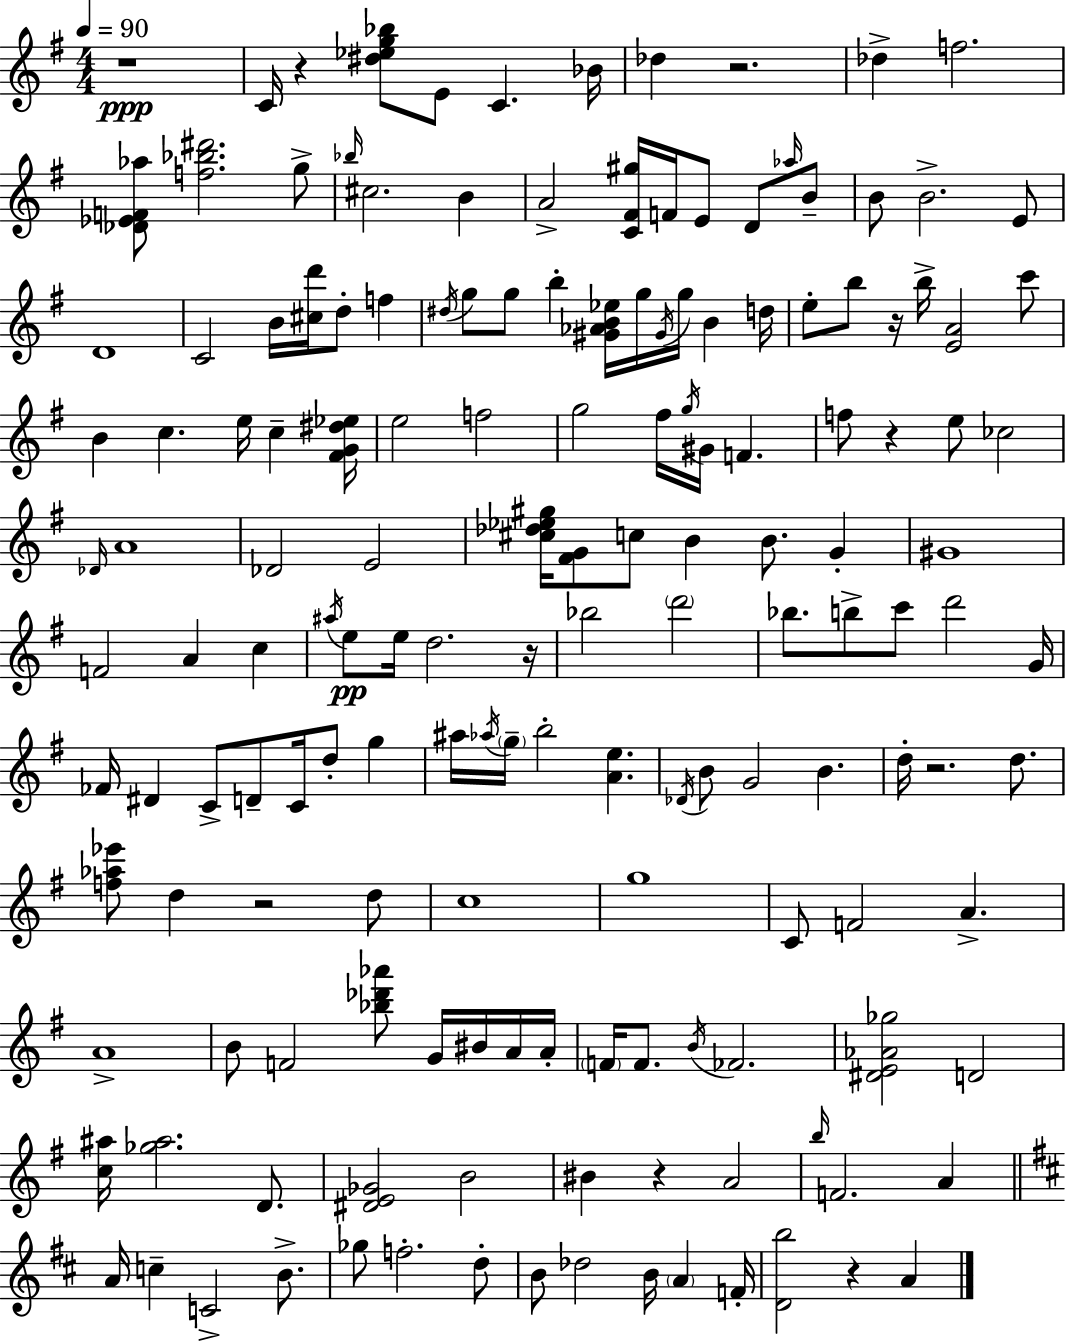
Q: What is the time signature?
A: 4/4